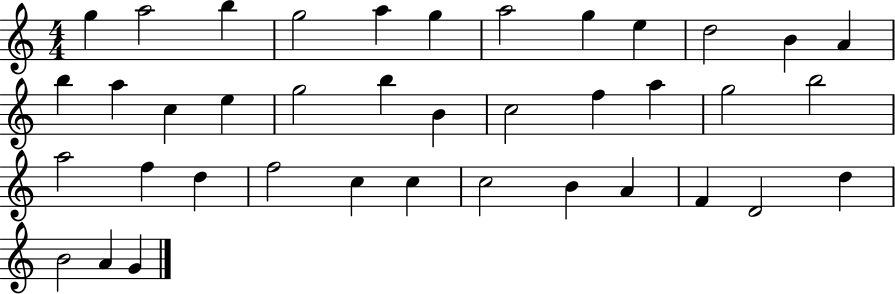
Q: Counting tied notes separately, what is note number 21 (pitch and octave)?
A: F5